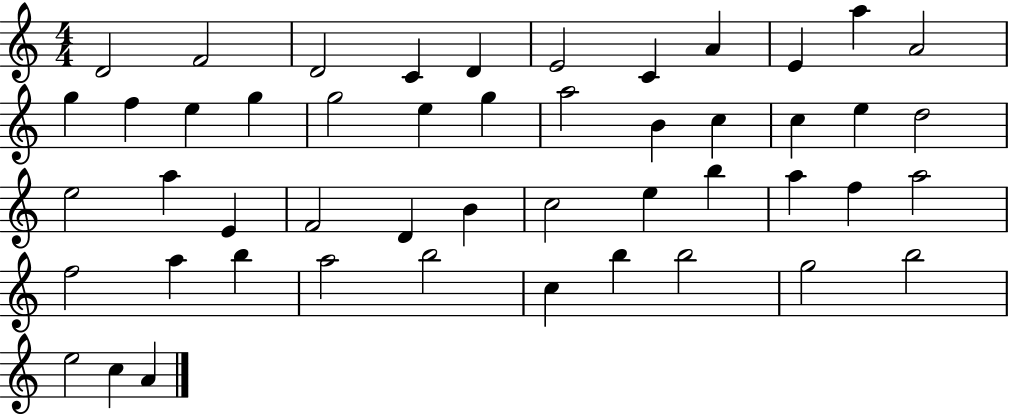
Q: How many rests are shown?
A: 0